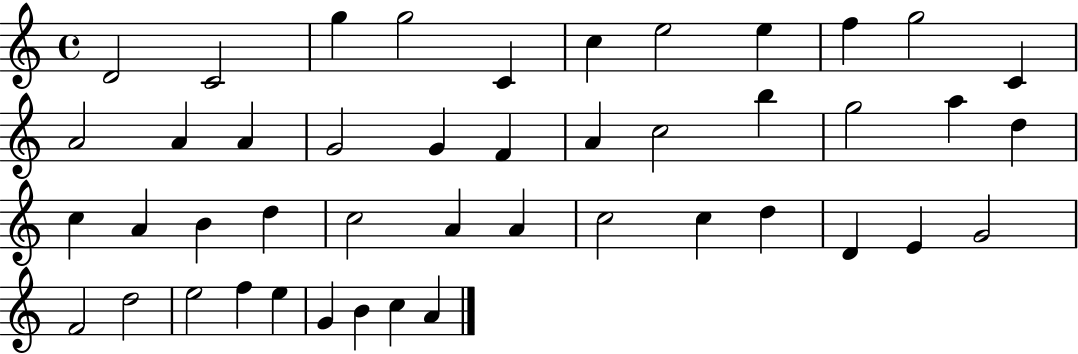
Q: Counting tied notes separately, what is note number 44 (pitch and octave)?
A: C5